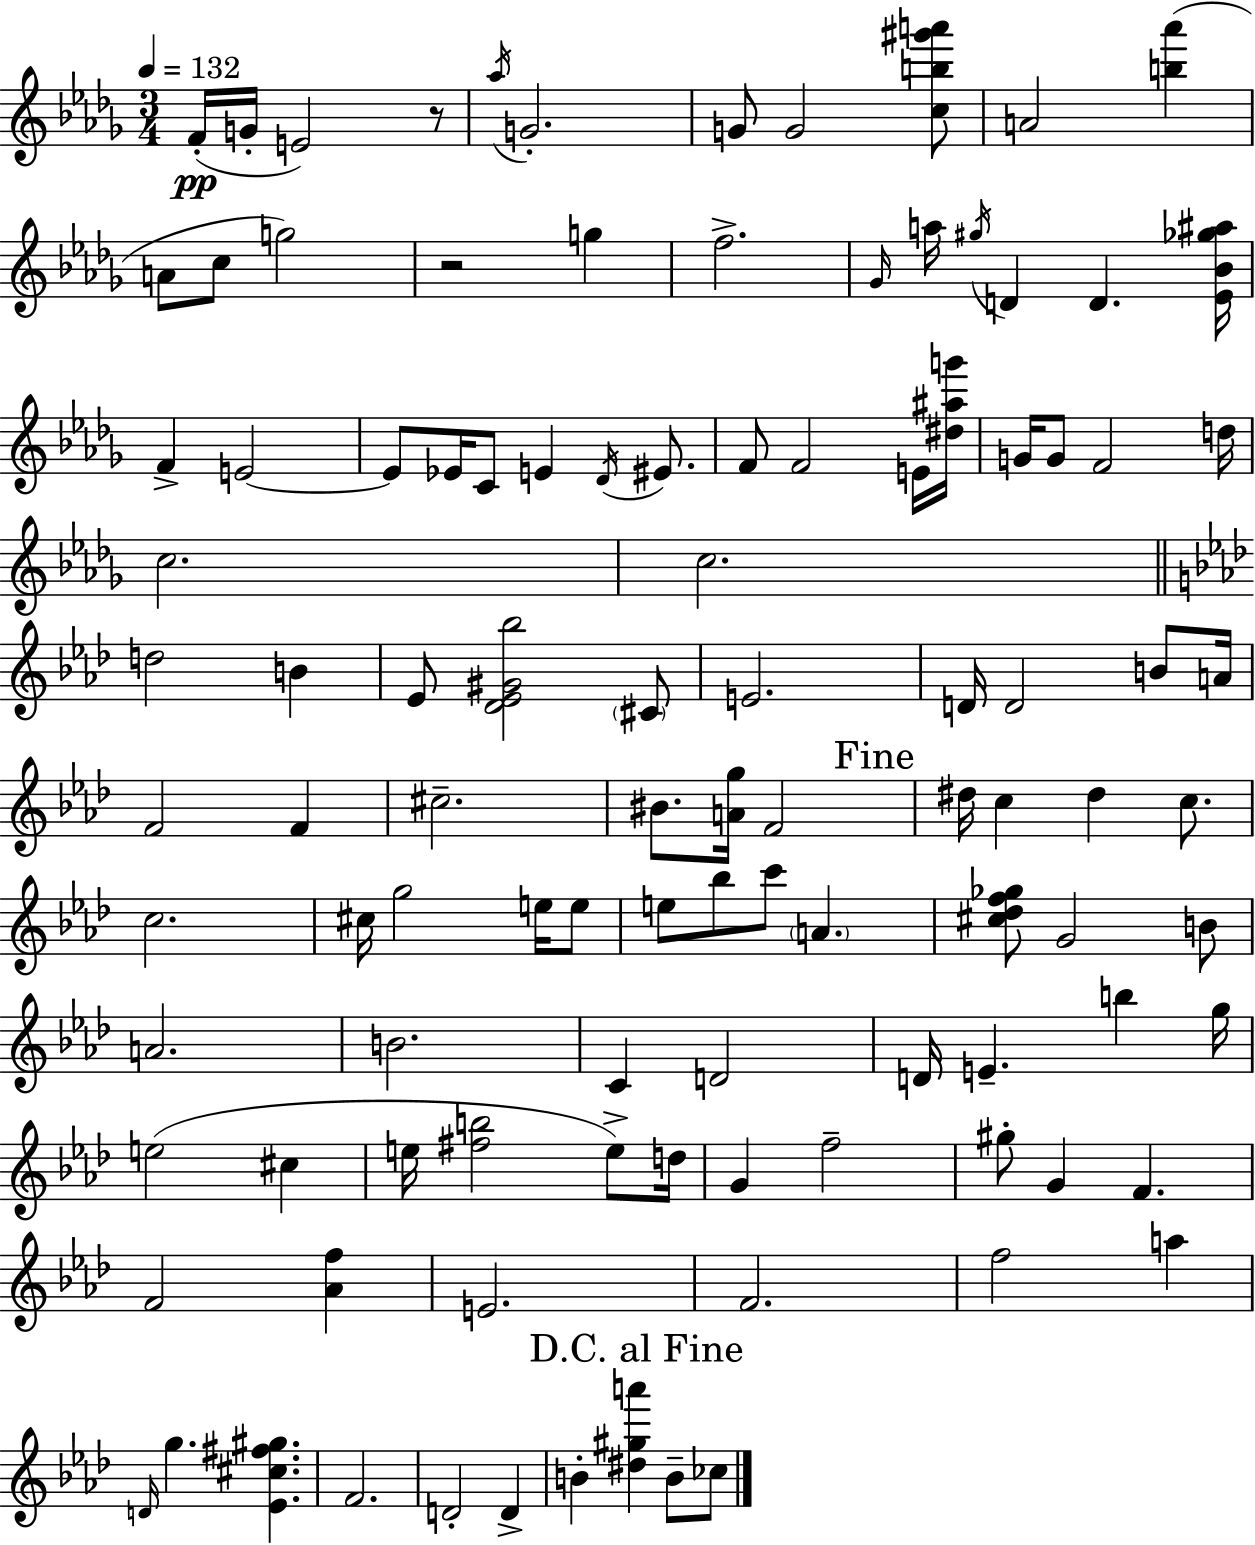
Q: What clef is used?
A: treble